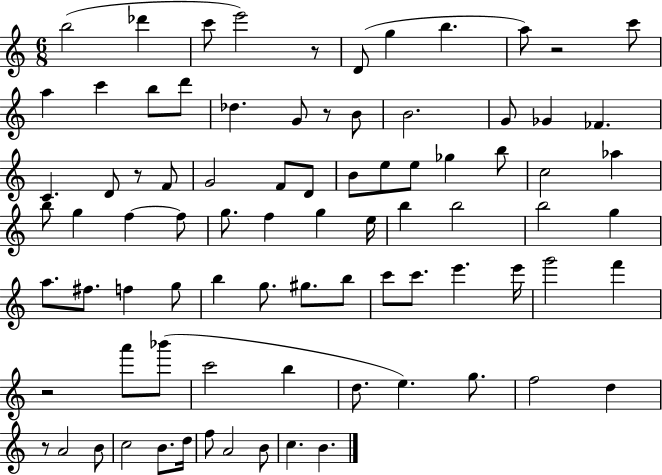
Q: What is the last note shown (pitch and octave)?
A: B4